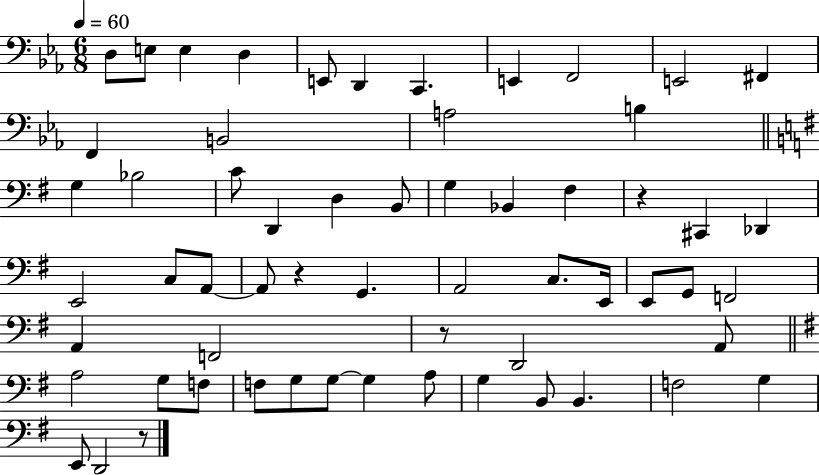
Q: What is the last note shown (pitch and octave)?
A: D2